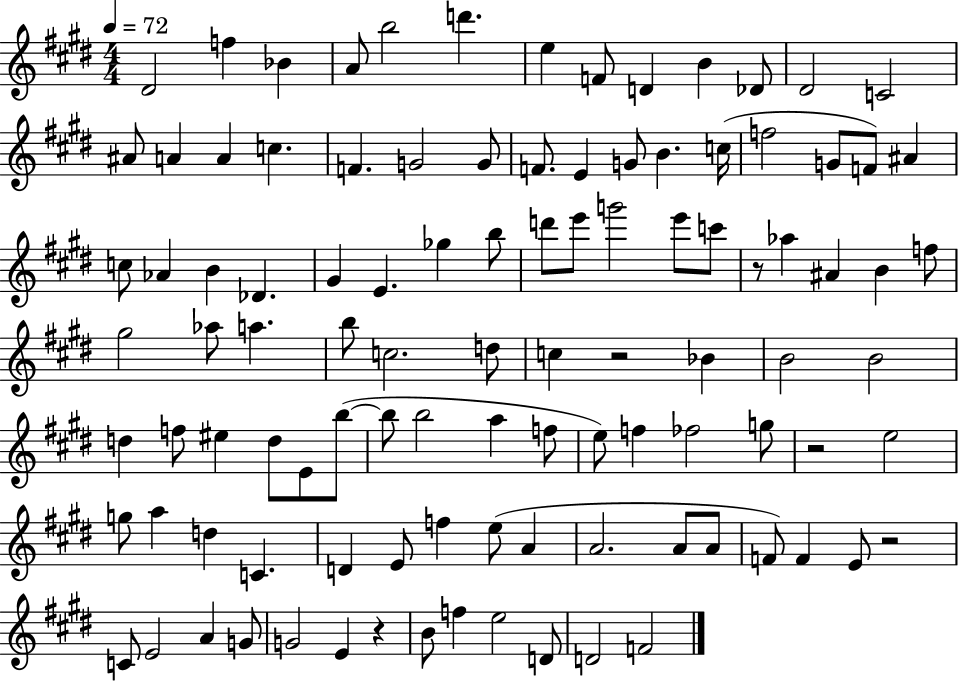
{
  \clef treble
  \numericTimeSignature
  \time 4/4
  \key e \major
  \tempo 4 = 72
  dis'2 f''4 bes'4 | a'8 b''2 d'''4. | e''4 f'8 d'4 b'4 des'8 | dis'2 c'2 | \break ais'8 a'4 a'4 c''4. | f'4. g'2 g'8 | f'8. e'4 g'8 b'4. c''16( | f''2 g'8 f'8) ais'4 | \break c''8 aes'4 b'4 des'4. | gis'4 e'4. ges''4 b''8 | d'''8 e'''8 g'''2 e'''8 c'''8 | r8 aes''4 ais'4 b'4 f''8 | \break gis''2 aes''8 a''4. | b''8 c''2. d''8 | c''4 r2 bes'4 | b'2 b'2 | \break d''4 f''8 eis''4 d''8 e'8 b''8~( | b''8 b''2 a''4 f''8 | e''8) f''4 fes''2 g''8 | r2 e''2 | \break g''8 a''4 d''4 c'4. | d'4 e'8 f''4 e''8( a'4 | a'2. a'8 a'8 | f'8) f'4 e'8 r2 | \break c'8 e'2 a'4 g'8 | g'2 e'4 r4 | b'8 f''4 e''2 d'8 | d'2 f'2 | \break \bar "|."
}